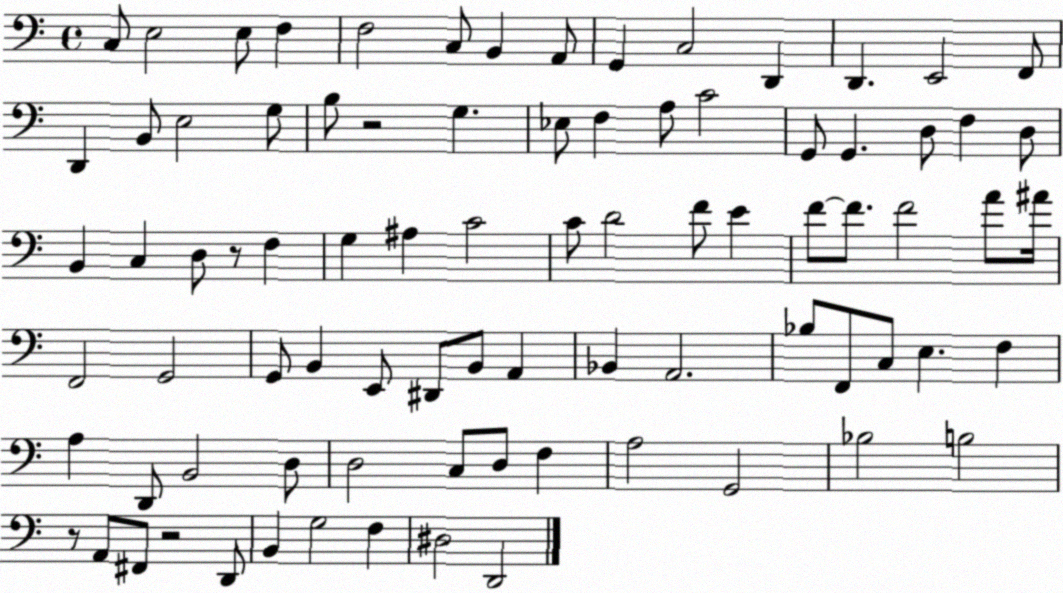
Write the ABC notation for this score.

X:1
T:
M:C
L:1/8
K:C clef=bass
C, E,4 E, F,2 | F,4 C, B,,2 A,, | G,,2 C,4 D,,2 | D,,3 E,,4 F,, |
D,,2 B,, E,4 G, | B, z4 G,3 | _E, F,2 A, C4 | G,, G,,3 D, F,2 D, |
B,,2 C,2 D, z F,2 | G,2 ^A,2 C4 | C D4 F E2 | F- F3/2 F4 A ^A/2 |
F,,4 G,,4 | G,, B,,2 E,, ^D,, B,, A,,2 | _B,,2 A,,6 | _B, F,, C, E,3 F,2 |
A,2 D,, B,,4 D, | D,4 C, D, F,2 | A,4 G,,4 | _B,4 =B,4 |
z A,, ^F,, z4 D,, | B,,2 G,4 F,2 | ^D,4 =D,,4 |]